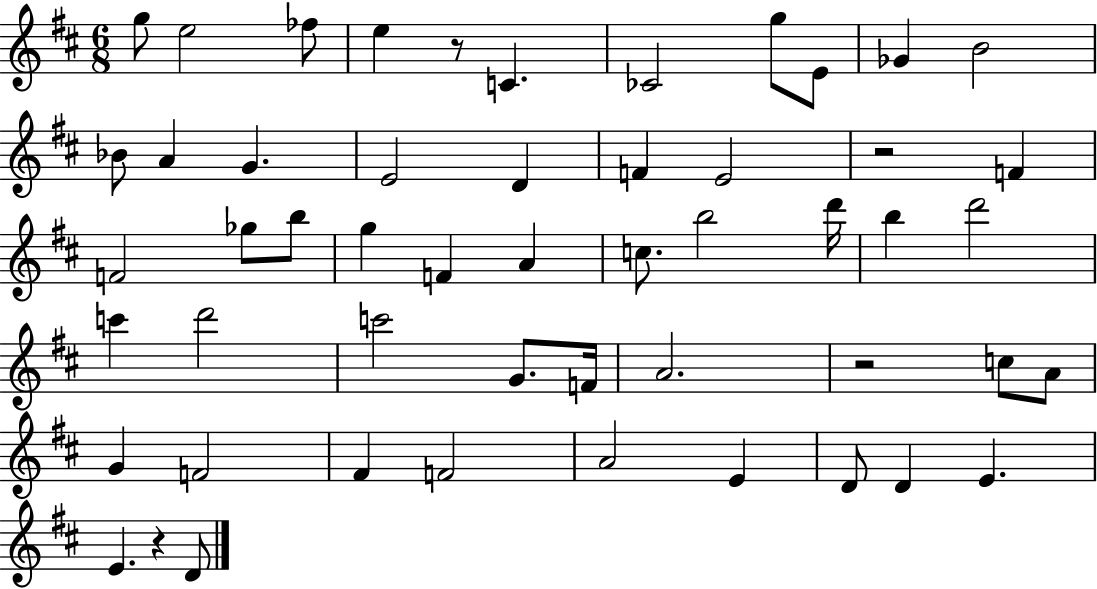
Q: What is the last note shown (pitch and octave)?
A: D4